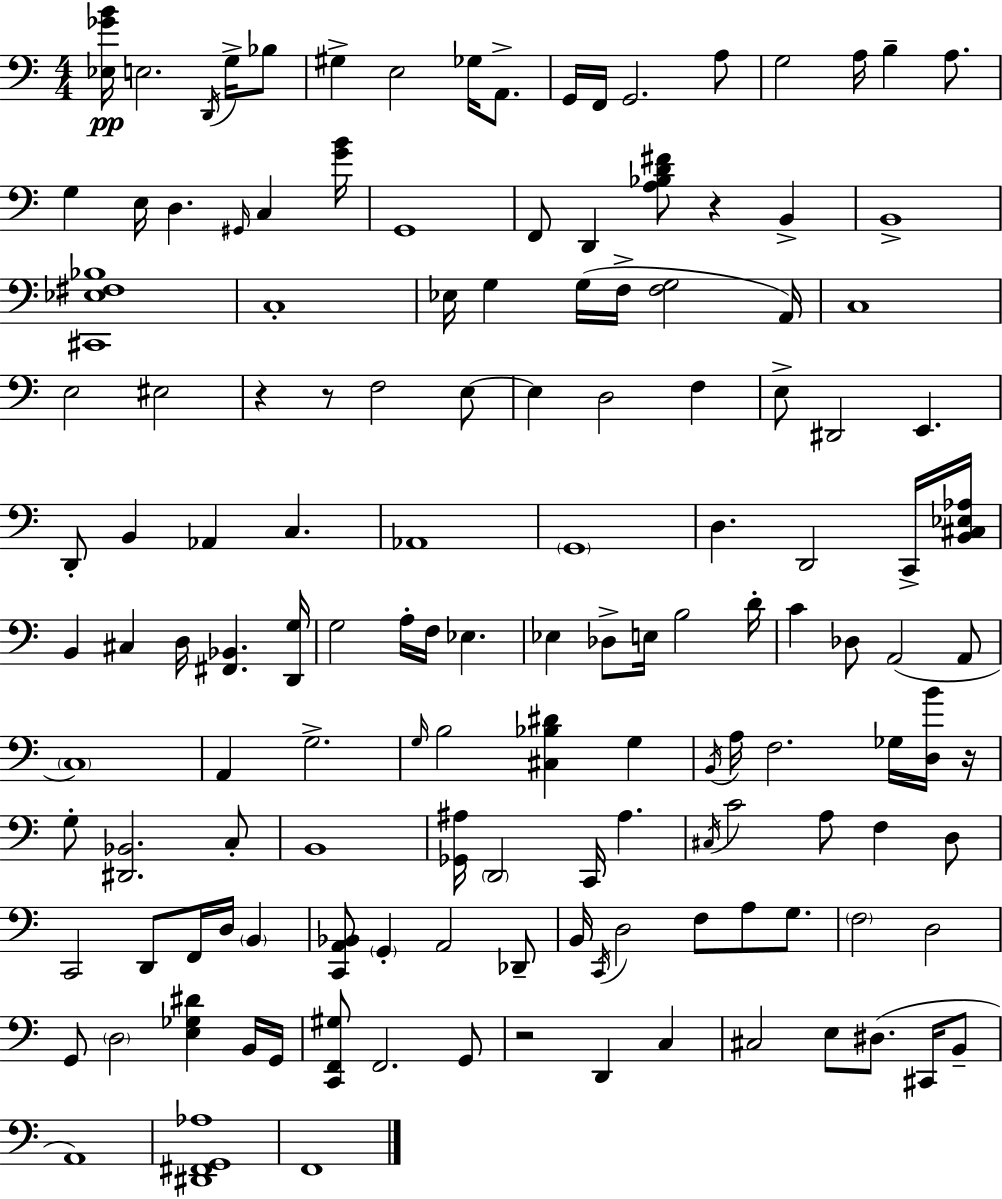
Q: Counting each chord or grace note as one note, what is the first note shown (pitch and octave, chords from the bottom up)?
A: [Eb3,Gb4,B4]